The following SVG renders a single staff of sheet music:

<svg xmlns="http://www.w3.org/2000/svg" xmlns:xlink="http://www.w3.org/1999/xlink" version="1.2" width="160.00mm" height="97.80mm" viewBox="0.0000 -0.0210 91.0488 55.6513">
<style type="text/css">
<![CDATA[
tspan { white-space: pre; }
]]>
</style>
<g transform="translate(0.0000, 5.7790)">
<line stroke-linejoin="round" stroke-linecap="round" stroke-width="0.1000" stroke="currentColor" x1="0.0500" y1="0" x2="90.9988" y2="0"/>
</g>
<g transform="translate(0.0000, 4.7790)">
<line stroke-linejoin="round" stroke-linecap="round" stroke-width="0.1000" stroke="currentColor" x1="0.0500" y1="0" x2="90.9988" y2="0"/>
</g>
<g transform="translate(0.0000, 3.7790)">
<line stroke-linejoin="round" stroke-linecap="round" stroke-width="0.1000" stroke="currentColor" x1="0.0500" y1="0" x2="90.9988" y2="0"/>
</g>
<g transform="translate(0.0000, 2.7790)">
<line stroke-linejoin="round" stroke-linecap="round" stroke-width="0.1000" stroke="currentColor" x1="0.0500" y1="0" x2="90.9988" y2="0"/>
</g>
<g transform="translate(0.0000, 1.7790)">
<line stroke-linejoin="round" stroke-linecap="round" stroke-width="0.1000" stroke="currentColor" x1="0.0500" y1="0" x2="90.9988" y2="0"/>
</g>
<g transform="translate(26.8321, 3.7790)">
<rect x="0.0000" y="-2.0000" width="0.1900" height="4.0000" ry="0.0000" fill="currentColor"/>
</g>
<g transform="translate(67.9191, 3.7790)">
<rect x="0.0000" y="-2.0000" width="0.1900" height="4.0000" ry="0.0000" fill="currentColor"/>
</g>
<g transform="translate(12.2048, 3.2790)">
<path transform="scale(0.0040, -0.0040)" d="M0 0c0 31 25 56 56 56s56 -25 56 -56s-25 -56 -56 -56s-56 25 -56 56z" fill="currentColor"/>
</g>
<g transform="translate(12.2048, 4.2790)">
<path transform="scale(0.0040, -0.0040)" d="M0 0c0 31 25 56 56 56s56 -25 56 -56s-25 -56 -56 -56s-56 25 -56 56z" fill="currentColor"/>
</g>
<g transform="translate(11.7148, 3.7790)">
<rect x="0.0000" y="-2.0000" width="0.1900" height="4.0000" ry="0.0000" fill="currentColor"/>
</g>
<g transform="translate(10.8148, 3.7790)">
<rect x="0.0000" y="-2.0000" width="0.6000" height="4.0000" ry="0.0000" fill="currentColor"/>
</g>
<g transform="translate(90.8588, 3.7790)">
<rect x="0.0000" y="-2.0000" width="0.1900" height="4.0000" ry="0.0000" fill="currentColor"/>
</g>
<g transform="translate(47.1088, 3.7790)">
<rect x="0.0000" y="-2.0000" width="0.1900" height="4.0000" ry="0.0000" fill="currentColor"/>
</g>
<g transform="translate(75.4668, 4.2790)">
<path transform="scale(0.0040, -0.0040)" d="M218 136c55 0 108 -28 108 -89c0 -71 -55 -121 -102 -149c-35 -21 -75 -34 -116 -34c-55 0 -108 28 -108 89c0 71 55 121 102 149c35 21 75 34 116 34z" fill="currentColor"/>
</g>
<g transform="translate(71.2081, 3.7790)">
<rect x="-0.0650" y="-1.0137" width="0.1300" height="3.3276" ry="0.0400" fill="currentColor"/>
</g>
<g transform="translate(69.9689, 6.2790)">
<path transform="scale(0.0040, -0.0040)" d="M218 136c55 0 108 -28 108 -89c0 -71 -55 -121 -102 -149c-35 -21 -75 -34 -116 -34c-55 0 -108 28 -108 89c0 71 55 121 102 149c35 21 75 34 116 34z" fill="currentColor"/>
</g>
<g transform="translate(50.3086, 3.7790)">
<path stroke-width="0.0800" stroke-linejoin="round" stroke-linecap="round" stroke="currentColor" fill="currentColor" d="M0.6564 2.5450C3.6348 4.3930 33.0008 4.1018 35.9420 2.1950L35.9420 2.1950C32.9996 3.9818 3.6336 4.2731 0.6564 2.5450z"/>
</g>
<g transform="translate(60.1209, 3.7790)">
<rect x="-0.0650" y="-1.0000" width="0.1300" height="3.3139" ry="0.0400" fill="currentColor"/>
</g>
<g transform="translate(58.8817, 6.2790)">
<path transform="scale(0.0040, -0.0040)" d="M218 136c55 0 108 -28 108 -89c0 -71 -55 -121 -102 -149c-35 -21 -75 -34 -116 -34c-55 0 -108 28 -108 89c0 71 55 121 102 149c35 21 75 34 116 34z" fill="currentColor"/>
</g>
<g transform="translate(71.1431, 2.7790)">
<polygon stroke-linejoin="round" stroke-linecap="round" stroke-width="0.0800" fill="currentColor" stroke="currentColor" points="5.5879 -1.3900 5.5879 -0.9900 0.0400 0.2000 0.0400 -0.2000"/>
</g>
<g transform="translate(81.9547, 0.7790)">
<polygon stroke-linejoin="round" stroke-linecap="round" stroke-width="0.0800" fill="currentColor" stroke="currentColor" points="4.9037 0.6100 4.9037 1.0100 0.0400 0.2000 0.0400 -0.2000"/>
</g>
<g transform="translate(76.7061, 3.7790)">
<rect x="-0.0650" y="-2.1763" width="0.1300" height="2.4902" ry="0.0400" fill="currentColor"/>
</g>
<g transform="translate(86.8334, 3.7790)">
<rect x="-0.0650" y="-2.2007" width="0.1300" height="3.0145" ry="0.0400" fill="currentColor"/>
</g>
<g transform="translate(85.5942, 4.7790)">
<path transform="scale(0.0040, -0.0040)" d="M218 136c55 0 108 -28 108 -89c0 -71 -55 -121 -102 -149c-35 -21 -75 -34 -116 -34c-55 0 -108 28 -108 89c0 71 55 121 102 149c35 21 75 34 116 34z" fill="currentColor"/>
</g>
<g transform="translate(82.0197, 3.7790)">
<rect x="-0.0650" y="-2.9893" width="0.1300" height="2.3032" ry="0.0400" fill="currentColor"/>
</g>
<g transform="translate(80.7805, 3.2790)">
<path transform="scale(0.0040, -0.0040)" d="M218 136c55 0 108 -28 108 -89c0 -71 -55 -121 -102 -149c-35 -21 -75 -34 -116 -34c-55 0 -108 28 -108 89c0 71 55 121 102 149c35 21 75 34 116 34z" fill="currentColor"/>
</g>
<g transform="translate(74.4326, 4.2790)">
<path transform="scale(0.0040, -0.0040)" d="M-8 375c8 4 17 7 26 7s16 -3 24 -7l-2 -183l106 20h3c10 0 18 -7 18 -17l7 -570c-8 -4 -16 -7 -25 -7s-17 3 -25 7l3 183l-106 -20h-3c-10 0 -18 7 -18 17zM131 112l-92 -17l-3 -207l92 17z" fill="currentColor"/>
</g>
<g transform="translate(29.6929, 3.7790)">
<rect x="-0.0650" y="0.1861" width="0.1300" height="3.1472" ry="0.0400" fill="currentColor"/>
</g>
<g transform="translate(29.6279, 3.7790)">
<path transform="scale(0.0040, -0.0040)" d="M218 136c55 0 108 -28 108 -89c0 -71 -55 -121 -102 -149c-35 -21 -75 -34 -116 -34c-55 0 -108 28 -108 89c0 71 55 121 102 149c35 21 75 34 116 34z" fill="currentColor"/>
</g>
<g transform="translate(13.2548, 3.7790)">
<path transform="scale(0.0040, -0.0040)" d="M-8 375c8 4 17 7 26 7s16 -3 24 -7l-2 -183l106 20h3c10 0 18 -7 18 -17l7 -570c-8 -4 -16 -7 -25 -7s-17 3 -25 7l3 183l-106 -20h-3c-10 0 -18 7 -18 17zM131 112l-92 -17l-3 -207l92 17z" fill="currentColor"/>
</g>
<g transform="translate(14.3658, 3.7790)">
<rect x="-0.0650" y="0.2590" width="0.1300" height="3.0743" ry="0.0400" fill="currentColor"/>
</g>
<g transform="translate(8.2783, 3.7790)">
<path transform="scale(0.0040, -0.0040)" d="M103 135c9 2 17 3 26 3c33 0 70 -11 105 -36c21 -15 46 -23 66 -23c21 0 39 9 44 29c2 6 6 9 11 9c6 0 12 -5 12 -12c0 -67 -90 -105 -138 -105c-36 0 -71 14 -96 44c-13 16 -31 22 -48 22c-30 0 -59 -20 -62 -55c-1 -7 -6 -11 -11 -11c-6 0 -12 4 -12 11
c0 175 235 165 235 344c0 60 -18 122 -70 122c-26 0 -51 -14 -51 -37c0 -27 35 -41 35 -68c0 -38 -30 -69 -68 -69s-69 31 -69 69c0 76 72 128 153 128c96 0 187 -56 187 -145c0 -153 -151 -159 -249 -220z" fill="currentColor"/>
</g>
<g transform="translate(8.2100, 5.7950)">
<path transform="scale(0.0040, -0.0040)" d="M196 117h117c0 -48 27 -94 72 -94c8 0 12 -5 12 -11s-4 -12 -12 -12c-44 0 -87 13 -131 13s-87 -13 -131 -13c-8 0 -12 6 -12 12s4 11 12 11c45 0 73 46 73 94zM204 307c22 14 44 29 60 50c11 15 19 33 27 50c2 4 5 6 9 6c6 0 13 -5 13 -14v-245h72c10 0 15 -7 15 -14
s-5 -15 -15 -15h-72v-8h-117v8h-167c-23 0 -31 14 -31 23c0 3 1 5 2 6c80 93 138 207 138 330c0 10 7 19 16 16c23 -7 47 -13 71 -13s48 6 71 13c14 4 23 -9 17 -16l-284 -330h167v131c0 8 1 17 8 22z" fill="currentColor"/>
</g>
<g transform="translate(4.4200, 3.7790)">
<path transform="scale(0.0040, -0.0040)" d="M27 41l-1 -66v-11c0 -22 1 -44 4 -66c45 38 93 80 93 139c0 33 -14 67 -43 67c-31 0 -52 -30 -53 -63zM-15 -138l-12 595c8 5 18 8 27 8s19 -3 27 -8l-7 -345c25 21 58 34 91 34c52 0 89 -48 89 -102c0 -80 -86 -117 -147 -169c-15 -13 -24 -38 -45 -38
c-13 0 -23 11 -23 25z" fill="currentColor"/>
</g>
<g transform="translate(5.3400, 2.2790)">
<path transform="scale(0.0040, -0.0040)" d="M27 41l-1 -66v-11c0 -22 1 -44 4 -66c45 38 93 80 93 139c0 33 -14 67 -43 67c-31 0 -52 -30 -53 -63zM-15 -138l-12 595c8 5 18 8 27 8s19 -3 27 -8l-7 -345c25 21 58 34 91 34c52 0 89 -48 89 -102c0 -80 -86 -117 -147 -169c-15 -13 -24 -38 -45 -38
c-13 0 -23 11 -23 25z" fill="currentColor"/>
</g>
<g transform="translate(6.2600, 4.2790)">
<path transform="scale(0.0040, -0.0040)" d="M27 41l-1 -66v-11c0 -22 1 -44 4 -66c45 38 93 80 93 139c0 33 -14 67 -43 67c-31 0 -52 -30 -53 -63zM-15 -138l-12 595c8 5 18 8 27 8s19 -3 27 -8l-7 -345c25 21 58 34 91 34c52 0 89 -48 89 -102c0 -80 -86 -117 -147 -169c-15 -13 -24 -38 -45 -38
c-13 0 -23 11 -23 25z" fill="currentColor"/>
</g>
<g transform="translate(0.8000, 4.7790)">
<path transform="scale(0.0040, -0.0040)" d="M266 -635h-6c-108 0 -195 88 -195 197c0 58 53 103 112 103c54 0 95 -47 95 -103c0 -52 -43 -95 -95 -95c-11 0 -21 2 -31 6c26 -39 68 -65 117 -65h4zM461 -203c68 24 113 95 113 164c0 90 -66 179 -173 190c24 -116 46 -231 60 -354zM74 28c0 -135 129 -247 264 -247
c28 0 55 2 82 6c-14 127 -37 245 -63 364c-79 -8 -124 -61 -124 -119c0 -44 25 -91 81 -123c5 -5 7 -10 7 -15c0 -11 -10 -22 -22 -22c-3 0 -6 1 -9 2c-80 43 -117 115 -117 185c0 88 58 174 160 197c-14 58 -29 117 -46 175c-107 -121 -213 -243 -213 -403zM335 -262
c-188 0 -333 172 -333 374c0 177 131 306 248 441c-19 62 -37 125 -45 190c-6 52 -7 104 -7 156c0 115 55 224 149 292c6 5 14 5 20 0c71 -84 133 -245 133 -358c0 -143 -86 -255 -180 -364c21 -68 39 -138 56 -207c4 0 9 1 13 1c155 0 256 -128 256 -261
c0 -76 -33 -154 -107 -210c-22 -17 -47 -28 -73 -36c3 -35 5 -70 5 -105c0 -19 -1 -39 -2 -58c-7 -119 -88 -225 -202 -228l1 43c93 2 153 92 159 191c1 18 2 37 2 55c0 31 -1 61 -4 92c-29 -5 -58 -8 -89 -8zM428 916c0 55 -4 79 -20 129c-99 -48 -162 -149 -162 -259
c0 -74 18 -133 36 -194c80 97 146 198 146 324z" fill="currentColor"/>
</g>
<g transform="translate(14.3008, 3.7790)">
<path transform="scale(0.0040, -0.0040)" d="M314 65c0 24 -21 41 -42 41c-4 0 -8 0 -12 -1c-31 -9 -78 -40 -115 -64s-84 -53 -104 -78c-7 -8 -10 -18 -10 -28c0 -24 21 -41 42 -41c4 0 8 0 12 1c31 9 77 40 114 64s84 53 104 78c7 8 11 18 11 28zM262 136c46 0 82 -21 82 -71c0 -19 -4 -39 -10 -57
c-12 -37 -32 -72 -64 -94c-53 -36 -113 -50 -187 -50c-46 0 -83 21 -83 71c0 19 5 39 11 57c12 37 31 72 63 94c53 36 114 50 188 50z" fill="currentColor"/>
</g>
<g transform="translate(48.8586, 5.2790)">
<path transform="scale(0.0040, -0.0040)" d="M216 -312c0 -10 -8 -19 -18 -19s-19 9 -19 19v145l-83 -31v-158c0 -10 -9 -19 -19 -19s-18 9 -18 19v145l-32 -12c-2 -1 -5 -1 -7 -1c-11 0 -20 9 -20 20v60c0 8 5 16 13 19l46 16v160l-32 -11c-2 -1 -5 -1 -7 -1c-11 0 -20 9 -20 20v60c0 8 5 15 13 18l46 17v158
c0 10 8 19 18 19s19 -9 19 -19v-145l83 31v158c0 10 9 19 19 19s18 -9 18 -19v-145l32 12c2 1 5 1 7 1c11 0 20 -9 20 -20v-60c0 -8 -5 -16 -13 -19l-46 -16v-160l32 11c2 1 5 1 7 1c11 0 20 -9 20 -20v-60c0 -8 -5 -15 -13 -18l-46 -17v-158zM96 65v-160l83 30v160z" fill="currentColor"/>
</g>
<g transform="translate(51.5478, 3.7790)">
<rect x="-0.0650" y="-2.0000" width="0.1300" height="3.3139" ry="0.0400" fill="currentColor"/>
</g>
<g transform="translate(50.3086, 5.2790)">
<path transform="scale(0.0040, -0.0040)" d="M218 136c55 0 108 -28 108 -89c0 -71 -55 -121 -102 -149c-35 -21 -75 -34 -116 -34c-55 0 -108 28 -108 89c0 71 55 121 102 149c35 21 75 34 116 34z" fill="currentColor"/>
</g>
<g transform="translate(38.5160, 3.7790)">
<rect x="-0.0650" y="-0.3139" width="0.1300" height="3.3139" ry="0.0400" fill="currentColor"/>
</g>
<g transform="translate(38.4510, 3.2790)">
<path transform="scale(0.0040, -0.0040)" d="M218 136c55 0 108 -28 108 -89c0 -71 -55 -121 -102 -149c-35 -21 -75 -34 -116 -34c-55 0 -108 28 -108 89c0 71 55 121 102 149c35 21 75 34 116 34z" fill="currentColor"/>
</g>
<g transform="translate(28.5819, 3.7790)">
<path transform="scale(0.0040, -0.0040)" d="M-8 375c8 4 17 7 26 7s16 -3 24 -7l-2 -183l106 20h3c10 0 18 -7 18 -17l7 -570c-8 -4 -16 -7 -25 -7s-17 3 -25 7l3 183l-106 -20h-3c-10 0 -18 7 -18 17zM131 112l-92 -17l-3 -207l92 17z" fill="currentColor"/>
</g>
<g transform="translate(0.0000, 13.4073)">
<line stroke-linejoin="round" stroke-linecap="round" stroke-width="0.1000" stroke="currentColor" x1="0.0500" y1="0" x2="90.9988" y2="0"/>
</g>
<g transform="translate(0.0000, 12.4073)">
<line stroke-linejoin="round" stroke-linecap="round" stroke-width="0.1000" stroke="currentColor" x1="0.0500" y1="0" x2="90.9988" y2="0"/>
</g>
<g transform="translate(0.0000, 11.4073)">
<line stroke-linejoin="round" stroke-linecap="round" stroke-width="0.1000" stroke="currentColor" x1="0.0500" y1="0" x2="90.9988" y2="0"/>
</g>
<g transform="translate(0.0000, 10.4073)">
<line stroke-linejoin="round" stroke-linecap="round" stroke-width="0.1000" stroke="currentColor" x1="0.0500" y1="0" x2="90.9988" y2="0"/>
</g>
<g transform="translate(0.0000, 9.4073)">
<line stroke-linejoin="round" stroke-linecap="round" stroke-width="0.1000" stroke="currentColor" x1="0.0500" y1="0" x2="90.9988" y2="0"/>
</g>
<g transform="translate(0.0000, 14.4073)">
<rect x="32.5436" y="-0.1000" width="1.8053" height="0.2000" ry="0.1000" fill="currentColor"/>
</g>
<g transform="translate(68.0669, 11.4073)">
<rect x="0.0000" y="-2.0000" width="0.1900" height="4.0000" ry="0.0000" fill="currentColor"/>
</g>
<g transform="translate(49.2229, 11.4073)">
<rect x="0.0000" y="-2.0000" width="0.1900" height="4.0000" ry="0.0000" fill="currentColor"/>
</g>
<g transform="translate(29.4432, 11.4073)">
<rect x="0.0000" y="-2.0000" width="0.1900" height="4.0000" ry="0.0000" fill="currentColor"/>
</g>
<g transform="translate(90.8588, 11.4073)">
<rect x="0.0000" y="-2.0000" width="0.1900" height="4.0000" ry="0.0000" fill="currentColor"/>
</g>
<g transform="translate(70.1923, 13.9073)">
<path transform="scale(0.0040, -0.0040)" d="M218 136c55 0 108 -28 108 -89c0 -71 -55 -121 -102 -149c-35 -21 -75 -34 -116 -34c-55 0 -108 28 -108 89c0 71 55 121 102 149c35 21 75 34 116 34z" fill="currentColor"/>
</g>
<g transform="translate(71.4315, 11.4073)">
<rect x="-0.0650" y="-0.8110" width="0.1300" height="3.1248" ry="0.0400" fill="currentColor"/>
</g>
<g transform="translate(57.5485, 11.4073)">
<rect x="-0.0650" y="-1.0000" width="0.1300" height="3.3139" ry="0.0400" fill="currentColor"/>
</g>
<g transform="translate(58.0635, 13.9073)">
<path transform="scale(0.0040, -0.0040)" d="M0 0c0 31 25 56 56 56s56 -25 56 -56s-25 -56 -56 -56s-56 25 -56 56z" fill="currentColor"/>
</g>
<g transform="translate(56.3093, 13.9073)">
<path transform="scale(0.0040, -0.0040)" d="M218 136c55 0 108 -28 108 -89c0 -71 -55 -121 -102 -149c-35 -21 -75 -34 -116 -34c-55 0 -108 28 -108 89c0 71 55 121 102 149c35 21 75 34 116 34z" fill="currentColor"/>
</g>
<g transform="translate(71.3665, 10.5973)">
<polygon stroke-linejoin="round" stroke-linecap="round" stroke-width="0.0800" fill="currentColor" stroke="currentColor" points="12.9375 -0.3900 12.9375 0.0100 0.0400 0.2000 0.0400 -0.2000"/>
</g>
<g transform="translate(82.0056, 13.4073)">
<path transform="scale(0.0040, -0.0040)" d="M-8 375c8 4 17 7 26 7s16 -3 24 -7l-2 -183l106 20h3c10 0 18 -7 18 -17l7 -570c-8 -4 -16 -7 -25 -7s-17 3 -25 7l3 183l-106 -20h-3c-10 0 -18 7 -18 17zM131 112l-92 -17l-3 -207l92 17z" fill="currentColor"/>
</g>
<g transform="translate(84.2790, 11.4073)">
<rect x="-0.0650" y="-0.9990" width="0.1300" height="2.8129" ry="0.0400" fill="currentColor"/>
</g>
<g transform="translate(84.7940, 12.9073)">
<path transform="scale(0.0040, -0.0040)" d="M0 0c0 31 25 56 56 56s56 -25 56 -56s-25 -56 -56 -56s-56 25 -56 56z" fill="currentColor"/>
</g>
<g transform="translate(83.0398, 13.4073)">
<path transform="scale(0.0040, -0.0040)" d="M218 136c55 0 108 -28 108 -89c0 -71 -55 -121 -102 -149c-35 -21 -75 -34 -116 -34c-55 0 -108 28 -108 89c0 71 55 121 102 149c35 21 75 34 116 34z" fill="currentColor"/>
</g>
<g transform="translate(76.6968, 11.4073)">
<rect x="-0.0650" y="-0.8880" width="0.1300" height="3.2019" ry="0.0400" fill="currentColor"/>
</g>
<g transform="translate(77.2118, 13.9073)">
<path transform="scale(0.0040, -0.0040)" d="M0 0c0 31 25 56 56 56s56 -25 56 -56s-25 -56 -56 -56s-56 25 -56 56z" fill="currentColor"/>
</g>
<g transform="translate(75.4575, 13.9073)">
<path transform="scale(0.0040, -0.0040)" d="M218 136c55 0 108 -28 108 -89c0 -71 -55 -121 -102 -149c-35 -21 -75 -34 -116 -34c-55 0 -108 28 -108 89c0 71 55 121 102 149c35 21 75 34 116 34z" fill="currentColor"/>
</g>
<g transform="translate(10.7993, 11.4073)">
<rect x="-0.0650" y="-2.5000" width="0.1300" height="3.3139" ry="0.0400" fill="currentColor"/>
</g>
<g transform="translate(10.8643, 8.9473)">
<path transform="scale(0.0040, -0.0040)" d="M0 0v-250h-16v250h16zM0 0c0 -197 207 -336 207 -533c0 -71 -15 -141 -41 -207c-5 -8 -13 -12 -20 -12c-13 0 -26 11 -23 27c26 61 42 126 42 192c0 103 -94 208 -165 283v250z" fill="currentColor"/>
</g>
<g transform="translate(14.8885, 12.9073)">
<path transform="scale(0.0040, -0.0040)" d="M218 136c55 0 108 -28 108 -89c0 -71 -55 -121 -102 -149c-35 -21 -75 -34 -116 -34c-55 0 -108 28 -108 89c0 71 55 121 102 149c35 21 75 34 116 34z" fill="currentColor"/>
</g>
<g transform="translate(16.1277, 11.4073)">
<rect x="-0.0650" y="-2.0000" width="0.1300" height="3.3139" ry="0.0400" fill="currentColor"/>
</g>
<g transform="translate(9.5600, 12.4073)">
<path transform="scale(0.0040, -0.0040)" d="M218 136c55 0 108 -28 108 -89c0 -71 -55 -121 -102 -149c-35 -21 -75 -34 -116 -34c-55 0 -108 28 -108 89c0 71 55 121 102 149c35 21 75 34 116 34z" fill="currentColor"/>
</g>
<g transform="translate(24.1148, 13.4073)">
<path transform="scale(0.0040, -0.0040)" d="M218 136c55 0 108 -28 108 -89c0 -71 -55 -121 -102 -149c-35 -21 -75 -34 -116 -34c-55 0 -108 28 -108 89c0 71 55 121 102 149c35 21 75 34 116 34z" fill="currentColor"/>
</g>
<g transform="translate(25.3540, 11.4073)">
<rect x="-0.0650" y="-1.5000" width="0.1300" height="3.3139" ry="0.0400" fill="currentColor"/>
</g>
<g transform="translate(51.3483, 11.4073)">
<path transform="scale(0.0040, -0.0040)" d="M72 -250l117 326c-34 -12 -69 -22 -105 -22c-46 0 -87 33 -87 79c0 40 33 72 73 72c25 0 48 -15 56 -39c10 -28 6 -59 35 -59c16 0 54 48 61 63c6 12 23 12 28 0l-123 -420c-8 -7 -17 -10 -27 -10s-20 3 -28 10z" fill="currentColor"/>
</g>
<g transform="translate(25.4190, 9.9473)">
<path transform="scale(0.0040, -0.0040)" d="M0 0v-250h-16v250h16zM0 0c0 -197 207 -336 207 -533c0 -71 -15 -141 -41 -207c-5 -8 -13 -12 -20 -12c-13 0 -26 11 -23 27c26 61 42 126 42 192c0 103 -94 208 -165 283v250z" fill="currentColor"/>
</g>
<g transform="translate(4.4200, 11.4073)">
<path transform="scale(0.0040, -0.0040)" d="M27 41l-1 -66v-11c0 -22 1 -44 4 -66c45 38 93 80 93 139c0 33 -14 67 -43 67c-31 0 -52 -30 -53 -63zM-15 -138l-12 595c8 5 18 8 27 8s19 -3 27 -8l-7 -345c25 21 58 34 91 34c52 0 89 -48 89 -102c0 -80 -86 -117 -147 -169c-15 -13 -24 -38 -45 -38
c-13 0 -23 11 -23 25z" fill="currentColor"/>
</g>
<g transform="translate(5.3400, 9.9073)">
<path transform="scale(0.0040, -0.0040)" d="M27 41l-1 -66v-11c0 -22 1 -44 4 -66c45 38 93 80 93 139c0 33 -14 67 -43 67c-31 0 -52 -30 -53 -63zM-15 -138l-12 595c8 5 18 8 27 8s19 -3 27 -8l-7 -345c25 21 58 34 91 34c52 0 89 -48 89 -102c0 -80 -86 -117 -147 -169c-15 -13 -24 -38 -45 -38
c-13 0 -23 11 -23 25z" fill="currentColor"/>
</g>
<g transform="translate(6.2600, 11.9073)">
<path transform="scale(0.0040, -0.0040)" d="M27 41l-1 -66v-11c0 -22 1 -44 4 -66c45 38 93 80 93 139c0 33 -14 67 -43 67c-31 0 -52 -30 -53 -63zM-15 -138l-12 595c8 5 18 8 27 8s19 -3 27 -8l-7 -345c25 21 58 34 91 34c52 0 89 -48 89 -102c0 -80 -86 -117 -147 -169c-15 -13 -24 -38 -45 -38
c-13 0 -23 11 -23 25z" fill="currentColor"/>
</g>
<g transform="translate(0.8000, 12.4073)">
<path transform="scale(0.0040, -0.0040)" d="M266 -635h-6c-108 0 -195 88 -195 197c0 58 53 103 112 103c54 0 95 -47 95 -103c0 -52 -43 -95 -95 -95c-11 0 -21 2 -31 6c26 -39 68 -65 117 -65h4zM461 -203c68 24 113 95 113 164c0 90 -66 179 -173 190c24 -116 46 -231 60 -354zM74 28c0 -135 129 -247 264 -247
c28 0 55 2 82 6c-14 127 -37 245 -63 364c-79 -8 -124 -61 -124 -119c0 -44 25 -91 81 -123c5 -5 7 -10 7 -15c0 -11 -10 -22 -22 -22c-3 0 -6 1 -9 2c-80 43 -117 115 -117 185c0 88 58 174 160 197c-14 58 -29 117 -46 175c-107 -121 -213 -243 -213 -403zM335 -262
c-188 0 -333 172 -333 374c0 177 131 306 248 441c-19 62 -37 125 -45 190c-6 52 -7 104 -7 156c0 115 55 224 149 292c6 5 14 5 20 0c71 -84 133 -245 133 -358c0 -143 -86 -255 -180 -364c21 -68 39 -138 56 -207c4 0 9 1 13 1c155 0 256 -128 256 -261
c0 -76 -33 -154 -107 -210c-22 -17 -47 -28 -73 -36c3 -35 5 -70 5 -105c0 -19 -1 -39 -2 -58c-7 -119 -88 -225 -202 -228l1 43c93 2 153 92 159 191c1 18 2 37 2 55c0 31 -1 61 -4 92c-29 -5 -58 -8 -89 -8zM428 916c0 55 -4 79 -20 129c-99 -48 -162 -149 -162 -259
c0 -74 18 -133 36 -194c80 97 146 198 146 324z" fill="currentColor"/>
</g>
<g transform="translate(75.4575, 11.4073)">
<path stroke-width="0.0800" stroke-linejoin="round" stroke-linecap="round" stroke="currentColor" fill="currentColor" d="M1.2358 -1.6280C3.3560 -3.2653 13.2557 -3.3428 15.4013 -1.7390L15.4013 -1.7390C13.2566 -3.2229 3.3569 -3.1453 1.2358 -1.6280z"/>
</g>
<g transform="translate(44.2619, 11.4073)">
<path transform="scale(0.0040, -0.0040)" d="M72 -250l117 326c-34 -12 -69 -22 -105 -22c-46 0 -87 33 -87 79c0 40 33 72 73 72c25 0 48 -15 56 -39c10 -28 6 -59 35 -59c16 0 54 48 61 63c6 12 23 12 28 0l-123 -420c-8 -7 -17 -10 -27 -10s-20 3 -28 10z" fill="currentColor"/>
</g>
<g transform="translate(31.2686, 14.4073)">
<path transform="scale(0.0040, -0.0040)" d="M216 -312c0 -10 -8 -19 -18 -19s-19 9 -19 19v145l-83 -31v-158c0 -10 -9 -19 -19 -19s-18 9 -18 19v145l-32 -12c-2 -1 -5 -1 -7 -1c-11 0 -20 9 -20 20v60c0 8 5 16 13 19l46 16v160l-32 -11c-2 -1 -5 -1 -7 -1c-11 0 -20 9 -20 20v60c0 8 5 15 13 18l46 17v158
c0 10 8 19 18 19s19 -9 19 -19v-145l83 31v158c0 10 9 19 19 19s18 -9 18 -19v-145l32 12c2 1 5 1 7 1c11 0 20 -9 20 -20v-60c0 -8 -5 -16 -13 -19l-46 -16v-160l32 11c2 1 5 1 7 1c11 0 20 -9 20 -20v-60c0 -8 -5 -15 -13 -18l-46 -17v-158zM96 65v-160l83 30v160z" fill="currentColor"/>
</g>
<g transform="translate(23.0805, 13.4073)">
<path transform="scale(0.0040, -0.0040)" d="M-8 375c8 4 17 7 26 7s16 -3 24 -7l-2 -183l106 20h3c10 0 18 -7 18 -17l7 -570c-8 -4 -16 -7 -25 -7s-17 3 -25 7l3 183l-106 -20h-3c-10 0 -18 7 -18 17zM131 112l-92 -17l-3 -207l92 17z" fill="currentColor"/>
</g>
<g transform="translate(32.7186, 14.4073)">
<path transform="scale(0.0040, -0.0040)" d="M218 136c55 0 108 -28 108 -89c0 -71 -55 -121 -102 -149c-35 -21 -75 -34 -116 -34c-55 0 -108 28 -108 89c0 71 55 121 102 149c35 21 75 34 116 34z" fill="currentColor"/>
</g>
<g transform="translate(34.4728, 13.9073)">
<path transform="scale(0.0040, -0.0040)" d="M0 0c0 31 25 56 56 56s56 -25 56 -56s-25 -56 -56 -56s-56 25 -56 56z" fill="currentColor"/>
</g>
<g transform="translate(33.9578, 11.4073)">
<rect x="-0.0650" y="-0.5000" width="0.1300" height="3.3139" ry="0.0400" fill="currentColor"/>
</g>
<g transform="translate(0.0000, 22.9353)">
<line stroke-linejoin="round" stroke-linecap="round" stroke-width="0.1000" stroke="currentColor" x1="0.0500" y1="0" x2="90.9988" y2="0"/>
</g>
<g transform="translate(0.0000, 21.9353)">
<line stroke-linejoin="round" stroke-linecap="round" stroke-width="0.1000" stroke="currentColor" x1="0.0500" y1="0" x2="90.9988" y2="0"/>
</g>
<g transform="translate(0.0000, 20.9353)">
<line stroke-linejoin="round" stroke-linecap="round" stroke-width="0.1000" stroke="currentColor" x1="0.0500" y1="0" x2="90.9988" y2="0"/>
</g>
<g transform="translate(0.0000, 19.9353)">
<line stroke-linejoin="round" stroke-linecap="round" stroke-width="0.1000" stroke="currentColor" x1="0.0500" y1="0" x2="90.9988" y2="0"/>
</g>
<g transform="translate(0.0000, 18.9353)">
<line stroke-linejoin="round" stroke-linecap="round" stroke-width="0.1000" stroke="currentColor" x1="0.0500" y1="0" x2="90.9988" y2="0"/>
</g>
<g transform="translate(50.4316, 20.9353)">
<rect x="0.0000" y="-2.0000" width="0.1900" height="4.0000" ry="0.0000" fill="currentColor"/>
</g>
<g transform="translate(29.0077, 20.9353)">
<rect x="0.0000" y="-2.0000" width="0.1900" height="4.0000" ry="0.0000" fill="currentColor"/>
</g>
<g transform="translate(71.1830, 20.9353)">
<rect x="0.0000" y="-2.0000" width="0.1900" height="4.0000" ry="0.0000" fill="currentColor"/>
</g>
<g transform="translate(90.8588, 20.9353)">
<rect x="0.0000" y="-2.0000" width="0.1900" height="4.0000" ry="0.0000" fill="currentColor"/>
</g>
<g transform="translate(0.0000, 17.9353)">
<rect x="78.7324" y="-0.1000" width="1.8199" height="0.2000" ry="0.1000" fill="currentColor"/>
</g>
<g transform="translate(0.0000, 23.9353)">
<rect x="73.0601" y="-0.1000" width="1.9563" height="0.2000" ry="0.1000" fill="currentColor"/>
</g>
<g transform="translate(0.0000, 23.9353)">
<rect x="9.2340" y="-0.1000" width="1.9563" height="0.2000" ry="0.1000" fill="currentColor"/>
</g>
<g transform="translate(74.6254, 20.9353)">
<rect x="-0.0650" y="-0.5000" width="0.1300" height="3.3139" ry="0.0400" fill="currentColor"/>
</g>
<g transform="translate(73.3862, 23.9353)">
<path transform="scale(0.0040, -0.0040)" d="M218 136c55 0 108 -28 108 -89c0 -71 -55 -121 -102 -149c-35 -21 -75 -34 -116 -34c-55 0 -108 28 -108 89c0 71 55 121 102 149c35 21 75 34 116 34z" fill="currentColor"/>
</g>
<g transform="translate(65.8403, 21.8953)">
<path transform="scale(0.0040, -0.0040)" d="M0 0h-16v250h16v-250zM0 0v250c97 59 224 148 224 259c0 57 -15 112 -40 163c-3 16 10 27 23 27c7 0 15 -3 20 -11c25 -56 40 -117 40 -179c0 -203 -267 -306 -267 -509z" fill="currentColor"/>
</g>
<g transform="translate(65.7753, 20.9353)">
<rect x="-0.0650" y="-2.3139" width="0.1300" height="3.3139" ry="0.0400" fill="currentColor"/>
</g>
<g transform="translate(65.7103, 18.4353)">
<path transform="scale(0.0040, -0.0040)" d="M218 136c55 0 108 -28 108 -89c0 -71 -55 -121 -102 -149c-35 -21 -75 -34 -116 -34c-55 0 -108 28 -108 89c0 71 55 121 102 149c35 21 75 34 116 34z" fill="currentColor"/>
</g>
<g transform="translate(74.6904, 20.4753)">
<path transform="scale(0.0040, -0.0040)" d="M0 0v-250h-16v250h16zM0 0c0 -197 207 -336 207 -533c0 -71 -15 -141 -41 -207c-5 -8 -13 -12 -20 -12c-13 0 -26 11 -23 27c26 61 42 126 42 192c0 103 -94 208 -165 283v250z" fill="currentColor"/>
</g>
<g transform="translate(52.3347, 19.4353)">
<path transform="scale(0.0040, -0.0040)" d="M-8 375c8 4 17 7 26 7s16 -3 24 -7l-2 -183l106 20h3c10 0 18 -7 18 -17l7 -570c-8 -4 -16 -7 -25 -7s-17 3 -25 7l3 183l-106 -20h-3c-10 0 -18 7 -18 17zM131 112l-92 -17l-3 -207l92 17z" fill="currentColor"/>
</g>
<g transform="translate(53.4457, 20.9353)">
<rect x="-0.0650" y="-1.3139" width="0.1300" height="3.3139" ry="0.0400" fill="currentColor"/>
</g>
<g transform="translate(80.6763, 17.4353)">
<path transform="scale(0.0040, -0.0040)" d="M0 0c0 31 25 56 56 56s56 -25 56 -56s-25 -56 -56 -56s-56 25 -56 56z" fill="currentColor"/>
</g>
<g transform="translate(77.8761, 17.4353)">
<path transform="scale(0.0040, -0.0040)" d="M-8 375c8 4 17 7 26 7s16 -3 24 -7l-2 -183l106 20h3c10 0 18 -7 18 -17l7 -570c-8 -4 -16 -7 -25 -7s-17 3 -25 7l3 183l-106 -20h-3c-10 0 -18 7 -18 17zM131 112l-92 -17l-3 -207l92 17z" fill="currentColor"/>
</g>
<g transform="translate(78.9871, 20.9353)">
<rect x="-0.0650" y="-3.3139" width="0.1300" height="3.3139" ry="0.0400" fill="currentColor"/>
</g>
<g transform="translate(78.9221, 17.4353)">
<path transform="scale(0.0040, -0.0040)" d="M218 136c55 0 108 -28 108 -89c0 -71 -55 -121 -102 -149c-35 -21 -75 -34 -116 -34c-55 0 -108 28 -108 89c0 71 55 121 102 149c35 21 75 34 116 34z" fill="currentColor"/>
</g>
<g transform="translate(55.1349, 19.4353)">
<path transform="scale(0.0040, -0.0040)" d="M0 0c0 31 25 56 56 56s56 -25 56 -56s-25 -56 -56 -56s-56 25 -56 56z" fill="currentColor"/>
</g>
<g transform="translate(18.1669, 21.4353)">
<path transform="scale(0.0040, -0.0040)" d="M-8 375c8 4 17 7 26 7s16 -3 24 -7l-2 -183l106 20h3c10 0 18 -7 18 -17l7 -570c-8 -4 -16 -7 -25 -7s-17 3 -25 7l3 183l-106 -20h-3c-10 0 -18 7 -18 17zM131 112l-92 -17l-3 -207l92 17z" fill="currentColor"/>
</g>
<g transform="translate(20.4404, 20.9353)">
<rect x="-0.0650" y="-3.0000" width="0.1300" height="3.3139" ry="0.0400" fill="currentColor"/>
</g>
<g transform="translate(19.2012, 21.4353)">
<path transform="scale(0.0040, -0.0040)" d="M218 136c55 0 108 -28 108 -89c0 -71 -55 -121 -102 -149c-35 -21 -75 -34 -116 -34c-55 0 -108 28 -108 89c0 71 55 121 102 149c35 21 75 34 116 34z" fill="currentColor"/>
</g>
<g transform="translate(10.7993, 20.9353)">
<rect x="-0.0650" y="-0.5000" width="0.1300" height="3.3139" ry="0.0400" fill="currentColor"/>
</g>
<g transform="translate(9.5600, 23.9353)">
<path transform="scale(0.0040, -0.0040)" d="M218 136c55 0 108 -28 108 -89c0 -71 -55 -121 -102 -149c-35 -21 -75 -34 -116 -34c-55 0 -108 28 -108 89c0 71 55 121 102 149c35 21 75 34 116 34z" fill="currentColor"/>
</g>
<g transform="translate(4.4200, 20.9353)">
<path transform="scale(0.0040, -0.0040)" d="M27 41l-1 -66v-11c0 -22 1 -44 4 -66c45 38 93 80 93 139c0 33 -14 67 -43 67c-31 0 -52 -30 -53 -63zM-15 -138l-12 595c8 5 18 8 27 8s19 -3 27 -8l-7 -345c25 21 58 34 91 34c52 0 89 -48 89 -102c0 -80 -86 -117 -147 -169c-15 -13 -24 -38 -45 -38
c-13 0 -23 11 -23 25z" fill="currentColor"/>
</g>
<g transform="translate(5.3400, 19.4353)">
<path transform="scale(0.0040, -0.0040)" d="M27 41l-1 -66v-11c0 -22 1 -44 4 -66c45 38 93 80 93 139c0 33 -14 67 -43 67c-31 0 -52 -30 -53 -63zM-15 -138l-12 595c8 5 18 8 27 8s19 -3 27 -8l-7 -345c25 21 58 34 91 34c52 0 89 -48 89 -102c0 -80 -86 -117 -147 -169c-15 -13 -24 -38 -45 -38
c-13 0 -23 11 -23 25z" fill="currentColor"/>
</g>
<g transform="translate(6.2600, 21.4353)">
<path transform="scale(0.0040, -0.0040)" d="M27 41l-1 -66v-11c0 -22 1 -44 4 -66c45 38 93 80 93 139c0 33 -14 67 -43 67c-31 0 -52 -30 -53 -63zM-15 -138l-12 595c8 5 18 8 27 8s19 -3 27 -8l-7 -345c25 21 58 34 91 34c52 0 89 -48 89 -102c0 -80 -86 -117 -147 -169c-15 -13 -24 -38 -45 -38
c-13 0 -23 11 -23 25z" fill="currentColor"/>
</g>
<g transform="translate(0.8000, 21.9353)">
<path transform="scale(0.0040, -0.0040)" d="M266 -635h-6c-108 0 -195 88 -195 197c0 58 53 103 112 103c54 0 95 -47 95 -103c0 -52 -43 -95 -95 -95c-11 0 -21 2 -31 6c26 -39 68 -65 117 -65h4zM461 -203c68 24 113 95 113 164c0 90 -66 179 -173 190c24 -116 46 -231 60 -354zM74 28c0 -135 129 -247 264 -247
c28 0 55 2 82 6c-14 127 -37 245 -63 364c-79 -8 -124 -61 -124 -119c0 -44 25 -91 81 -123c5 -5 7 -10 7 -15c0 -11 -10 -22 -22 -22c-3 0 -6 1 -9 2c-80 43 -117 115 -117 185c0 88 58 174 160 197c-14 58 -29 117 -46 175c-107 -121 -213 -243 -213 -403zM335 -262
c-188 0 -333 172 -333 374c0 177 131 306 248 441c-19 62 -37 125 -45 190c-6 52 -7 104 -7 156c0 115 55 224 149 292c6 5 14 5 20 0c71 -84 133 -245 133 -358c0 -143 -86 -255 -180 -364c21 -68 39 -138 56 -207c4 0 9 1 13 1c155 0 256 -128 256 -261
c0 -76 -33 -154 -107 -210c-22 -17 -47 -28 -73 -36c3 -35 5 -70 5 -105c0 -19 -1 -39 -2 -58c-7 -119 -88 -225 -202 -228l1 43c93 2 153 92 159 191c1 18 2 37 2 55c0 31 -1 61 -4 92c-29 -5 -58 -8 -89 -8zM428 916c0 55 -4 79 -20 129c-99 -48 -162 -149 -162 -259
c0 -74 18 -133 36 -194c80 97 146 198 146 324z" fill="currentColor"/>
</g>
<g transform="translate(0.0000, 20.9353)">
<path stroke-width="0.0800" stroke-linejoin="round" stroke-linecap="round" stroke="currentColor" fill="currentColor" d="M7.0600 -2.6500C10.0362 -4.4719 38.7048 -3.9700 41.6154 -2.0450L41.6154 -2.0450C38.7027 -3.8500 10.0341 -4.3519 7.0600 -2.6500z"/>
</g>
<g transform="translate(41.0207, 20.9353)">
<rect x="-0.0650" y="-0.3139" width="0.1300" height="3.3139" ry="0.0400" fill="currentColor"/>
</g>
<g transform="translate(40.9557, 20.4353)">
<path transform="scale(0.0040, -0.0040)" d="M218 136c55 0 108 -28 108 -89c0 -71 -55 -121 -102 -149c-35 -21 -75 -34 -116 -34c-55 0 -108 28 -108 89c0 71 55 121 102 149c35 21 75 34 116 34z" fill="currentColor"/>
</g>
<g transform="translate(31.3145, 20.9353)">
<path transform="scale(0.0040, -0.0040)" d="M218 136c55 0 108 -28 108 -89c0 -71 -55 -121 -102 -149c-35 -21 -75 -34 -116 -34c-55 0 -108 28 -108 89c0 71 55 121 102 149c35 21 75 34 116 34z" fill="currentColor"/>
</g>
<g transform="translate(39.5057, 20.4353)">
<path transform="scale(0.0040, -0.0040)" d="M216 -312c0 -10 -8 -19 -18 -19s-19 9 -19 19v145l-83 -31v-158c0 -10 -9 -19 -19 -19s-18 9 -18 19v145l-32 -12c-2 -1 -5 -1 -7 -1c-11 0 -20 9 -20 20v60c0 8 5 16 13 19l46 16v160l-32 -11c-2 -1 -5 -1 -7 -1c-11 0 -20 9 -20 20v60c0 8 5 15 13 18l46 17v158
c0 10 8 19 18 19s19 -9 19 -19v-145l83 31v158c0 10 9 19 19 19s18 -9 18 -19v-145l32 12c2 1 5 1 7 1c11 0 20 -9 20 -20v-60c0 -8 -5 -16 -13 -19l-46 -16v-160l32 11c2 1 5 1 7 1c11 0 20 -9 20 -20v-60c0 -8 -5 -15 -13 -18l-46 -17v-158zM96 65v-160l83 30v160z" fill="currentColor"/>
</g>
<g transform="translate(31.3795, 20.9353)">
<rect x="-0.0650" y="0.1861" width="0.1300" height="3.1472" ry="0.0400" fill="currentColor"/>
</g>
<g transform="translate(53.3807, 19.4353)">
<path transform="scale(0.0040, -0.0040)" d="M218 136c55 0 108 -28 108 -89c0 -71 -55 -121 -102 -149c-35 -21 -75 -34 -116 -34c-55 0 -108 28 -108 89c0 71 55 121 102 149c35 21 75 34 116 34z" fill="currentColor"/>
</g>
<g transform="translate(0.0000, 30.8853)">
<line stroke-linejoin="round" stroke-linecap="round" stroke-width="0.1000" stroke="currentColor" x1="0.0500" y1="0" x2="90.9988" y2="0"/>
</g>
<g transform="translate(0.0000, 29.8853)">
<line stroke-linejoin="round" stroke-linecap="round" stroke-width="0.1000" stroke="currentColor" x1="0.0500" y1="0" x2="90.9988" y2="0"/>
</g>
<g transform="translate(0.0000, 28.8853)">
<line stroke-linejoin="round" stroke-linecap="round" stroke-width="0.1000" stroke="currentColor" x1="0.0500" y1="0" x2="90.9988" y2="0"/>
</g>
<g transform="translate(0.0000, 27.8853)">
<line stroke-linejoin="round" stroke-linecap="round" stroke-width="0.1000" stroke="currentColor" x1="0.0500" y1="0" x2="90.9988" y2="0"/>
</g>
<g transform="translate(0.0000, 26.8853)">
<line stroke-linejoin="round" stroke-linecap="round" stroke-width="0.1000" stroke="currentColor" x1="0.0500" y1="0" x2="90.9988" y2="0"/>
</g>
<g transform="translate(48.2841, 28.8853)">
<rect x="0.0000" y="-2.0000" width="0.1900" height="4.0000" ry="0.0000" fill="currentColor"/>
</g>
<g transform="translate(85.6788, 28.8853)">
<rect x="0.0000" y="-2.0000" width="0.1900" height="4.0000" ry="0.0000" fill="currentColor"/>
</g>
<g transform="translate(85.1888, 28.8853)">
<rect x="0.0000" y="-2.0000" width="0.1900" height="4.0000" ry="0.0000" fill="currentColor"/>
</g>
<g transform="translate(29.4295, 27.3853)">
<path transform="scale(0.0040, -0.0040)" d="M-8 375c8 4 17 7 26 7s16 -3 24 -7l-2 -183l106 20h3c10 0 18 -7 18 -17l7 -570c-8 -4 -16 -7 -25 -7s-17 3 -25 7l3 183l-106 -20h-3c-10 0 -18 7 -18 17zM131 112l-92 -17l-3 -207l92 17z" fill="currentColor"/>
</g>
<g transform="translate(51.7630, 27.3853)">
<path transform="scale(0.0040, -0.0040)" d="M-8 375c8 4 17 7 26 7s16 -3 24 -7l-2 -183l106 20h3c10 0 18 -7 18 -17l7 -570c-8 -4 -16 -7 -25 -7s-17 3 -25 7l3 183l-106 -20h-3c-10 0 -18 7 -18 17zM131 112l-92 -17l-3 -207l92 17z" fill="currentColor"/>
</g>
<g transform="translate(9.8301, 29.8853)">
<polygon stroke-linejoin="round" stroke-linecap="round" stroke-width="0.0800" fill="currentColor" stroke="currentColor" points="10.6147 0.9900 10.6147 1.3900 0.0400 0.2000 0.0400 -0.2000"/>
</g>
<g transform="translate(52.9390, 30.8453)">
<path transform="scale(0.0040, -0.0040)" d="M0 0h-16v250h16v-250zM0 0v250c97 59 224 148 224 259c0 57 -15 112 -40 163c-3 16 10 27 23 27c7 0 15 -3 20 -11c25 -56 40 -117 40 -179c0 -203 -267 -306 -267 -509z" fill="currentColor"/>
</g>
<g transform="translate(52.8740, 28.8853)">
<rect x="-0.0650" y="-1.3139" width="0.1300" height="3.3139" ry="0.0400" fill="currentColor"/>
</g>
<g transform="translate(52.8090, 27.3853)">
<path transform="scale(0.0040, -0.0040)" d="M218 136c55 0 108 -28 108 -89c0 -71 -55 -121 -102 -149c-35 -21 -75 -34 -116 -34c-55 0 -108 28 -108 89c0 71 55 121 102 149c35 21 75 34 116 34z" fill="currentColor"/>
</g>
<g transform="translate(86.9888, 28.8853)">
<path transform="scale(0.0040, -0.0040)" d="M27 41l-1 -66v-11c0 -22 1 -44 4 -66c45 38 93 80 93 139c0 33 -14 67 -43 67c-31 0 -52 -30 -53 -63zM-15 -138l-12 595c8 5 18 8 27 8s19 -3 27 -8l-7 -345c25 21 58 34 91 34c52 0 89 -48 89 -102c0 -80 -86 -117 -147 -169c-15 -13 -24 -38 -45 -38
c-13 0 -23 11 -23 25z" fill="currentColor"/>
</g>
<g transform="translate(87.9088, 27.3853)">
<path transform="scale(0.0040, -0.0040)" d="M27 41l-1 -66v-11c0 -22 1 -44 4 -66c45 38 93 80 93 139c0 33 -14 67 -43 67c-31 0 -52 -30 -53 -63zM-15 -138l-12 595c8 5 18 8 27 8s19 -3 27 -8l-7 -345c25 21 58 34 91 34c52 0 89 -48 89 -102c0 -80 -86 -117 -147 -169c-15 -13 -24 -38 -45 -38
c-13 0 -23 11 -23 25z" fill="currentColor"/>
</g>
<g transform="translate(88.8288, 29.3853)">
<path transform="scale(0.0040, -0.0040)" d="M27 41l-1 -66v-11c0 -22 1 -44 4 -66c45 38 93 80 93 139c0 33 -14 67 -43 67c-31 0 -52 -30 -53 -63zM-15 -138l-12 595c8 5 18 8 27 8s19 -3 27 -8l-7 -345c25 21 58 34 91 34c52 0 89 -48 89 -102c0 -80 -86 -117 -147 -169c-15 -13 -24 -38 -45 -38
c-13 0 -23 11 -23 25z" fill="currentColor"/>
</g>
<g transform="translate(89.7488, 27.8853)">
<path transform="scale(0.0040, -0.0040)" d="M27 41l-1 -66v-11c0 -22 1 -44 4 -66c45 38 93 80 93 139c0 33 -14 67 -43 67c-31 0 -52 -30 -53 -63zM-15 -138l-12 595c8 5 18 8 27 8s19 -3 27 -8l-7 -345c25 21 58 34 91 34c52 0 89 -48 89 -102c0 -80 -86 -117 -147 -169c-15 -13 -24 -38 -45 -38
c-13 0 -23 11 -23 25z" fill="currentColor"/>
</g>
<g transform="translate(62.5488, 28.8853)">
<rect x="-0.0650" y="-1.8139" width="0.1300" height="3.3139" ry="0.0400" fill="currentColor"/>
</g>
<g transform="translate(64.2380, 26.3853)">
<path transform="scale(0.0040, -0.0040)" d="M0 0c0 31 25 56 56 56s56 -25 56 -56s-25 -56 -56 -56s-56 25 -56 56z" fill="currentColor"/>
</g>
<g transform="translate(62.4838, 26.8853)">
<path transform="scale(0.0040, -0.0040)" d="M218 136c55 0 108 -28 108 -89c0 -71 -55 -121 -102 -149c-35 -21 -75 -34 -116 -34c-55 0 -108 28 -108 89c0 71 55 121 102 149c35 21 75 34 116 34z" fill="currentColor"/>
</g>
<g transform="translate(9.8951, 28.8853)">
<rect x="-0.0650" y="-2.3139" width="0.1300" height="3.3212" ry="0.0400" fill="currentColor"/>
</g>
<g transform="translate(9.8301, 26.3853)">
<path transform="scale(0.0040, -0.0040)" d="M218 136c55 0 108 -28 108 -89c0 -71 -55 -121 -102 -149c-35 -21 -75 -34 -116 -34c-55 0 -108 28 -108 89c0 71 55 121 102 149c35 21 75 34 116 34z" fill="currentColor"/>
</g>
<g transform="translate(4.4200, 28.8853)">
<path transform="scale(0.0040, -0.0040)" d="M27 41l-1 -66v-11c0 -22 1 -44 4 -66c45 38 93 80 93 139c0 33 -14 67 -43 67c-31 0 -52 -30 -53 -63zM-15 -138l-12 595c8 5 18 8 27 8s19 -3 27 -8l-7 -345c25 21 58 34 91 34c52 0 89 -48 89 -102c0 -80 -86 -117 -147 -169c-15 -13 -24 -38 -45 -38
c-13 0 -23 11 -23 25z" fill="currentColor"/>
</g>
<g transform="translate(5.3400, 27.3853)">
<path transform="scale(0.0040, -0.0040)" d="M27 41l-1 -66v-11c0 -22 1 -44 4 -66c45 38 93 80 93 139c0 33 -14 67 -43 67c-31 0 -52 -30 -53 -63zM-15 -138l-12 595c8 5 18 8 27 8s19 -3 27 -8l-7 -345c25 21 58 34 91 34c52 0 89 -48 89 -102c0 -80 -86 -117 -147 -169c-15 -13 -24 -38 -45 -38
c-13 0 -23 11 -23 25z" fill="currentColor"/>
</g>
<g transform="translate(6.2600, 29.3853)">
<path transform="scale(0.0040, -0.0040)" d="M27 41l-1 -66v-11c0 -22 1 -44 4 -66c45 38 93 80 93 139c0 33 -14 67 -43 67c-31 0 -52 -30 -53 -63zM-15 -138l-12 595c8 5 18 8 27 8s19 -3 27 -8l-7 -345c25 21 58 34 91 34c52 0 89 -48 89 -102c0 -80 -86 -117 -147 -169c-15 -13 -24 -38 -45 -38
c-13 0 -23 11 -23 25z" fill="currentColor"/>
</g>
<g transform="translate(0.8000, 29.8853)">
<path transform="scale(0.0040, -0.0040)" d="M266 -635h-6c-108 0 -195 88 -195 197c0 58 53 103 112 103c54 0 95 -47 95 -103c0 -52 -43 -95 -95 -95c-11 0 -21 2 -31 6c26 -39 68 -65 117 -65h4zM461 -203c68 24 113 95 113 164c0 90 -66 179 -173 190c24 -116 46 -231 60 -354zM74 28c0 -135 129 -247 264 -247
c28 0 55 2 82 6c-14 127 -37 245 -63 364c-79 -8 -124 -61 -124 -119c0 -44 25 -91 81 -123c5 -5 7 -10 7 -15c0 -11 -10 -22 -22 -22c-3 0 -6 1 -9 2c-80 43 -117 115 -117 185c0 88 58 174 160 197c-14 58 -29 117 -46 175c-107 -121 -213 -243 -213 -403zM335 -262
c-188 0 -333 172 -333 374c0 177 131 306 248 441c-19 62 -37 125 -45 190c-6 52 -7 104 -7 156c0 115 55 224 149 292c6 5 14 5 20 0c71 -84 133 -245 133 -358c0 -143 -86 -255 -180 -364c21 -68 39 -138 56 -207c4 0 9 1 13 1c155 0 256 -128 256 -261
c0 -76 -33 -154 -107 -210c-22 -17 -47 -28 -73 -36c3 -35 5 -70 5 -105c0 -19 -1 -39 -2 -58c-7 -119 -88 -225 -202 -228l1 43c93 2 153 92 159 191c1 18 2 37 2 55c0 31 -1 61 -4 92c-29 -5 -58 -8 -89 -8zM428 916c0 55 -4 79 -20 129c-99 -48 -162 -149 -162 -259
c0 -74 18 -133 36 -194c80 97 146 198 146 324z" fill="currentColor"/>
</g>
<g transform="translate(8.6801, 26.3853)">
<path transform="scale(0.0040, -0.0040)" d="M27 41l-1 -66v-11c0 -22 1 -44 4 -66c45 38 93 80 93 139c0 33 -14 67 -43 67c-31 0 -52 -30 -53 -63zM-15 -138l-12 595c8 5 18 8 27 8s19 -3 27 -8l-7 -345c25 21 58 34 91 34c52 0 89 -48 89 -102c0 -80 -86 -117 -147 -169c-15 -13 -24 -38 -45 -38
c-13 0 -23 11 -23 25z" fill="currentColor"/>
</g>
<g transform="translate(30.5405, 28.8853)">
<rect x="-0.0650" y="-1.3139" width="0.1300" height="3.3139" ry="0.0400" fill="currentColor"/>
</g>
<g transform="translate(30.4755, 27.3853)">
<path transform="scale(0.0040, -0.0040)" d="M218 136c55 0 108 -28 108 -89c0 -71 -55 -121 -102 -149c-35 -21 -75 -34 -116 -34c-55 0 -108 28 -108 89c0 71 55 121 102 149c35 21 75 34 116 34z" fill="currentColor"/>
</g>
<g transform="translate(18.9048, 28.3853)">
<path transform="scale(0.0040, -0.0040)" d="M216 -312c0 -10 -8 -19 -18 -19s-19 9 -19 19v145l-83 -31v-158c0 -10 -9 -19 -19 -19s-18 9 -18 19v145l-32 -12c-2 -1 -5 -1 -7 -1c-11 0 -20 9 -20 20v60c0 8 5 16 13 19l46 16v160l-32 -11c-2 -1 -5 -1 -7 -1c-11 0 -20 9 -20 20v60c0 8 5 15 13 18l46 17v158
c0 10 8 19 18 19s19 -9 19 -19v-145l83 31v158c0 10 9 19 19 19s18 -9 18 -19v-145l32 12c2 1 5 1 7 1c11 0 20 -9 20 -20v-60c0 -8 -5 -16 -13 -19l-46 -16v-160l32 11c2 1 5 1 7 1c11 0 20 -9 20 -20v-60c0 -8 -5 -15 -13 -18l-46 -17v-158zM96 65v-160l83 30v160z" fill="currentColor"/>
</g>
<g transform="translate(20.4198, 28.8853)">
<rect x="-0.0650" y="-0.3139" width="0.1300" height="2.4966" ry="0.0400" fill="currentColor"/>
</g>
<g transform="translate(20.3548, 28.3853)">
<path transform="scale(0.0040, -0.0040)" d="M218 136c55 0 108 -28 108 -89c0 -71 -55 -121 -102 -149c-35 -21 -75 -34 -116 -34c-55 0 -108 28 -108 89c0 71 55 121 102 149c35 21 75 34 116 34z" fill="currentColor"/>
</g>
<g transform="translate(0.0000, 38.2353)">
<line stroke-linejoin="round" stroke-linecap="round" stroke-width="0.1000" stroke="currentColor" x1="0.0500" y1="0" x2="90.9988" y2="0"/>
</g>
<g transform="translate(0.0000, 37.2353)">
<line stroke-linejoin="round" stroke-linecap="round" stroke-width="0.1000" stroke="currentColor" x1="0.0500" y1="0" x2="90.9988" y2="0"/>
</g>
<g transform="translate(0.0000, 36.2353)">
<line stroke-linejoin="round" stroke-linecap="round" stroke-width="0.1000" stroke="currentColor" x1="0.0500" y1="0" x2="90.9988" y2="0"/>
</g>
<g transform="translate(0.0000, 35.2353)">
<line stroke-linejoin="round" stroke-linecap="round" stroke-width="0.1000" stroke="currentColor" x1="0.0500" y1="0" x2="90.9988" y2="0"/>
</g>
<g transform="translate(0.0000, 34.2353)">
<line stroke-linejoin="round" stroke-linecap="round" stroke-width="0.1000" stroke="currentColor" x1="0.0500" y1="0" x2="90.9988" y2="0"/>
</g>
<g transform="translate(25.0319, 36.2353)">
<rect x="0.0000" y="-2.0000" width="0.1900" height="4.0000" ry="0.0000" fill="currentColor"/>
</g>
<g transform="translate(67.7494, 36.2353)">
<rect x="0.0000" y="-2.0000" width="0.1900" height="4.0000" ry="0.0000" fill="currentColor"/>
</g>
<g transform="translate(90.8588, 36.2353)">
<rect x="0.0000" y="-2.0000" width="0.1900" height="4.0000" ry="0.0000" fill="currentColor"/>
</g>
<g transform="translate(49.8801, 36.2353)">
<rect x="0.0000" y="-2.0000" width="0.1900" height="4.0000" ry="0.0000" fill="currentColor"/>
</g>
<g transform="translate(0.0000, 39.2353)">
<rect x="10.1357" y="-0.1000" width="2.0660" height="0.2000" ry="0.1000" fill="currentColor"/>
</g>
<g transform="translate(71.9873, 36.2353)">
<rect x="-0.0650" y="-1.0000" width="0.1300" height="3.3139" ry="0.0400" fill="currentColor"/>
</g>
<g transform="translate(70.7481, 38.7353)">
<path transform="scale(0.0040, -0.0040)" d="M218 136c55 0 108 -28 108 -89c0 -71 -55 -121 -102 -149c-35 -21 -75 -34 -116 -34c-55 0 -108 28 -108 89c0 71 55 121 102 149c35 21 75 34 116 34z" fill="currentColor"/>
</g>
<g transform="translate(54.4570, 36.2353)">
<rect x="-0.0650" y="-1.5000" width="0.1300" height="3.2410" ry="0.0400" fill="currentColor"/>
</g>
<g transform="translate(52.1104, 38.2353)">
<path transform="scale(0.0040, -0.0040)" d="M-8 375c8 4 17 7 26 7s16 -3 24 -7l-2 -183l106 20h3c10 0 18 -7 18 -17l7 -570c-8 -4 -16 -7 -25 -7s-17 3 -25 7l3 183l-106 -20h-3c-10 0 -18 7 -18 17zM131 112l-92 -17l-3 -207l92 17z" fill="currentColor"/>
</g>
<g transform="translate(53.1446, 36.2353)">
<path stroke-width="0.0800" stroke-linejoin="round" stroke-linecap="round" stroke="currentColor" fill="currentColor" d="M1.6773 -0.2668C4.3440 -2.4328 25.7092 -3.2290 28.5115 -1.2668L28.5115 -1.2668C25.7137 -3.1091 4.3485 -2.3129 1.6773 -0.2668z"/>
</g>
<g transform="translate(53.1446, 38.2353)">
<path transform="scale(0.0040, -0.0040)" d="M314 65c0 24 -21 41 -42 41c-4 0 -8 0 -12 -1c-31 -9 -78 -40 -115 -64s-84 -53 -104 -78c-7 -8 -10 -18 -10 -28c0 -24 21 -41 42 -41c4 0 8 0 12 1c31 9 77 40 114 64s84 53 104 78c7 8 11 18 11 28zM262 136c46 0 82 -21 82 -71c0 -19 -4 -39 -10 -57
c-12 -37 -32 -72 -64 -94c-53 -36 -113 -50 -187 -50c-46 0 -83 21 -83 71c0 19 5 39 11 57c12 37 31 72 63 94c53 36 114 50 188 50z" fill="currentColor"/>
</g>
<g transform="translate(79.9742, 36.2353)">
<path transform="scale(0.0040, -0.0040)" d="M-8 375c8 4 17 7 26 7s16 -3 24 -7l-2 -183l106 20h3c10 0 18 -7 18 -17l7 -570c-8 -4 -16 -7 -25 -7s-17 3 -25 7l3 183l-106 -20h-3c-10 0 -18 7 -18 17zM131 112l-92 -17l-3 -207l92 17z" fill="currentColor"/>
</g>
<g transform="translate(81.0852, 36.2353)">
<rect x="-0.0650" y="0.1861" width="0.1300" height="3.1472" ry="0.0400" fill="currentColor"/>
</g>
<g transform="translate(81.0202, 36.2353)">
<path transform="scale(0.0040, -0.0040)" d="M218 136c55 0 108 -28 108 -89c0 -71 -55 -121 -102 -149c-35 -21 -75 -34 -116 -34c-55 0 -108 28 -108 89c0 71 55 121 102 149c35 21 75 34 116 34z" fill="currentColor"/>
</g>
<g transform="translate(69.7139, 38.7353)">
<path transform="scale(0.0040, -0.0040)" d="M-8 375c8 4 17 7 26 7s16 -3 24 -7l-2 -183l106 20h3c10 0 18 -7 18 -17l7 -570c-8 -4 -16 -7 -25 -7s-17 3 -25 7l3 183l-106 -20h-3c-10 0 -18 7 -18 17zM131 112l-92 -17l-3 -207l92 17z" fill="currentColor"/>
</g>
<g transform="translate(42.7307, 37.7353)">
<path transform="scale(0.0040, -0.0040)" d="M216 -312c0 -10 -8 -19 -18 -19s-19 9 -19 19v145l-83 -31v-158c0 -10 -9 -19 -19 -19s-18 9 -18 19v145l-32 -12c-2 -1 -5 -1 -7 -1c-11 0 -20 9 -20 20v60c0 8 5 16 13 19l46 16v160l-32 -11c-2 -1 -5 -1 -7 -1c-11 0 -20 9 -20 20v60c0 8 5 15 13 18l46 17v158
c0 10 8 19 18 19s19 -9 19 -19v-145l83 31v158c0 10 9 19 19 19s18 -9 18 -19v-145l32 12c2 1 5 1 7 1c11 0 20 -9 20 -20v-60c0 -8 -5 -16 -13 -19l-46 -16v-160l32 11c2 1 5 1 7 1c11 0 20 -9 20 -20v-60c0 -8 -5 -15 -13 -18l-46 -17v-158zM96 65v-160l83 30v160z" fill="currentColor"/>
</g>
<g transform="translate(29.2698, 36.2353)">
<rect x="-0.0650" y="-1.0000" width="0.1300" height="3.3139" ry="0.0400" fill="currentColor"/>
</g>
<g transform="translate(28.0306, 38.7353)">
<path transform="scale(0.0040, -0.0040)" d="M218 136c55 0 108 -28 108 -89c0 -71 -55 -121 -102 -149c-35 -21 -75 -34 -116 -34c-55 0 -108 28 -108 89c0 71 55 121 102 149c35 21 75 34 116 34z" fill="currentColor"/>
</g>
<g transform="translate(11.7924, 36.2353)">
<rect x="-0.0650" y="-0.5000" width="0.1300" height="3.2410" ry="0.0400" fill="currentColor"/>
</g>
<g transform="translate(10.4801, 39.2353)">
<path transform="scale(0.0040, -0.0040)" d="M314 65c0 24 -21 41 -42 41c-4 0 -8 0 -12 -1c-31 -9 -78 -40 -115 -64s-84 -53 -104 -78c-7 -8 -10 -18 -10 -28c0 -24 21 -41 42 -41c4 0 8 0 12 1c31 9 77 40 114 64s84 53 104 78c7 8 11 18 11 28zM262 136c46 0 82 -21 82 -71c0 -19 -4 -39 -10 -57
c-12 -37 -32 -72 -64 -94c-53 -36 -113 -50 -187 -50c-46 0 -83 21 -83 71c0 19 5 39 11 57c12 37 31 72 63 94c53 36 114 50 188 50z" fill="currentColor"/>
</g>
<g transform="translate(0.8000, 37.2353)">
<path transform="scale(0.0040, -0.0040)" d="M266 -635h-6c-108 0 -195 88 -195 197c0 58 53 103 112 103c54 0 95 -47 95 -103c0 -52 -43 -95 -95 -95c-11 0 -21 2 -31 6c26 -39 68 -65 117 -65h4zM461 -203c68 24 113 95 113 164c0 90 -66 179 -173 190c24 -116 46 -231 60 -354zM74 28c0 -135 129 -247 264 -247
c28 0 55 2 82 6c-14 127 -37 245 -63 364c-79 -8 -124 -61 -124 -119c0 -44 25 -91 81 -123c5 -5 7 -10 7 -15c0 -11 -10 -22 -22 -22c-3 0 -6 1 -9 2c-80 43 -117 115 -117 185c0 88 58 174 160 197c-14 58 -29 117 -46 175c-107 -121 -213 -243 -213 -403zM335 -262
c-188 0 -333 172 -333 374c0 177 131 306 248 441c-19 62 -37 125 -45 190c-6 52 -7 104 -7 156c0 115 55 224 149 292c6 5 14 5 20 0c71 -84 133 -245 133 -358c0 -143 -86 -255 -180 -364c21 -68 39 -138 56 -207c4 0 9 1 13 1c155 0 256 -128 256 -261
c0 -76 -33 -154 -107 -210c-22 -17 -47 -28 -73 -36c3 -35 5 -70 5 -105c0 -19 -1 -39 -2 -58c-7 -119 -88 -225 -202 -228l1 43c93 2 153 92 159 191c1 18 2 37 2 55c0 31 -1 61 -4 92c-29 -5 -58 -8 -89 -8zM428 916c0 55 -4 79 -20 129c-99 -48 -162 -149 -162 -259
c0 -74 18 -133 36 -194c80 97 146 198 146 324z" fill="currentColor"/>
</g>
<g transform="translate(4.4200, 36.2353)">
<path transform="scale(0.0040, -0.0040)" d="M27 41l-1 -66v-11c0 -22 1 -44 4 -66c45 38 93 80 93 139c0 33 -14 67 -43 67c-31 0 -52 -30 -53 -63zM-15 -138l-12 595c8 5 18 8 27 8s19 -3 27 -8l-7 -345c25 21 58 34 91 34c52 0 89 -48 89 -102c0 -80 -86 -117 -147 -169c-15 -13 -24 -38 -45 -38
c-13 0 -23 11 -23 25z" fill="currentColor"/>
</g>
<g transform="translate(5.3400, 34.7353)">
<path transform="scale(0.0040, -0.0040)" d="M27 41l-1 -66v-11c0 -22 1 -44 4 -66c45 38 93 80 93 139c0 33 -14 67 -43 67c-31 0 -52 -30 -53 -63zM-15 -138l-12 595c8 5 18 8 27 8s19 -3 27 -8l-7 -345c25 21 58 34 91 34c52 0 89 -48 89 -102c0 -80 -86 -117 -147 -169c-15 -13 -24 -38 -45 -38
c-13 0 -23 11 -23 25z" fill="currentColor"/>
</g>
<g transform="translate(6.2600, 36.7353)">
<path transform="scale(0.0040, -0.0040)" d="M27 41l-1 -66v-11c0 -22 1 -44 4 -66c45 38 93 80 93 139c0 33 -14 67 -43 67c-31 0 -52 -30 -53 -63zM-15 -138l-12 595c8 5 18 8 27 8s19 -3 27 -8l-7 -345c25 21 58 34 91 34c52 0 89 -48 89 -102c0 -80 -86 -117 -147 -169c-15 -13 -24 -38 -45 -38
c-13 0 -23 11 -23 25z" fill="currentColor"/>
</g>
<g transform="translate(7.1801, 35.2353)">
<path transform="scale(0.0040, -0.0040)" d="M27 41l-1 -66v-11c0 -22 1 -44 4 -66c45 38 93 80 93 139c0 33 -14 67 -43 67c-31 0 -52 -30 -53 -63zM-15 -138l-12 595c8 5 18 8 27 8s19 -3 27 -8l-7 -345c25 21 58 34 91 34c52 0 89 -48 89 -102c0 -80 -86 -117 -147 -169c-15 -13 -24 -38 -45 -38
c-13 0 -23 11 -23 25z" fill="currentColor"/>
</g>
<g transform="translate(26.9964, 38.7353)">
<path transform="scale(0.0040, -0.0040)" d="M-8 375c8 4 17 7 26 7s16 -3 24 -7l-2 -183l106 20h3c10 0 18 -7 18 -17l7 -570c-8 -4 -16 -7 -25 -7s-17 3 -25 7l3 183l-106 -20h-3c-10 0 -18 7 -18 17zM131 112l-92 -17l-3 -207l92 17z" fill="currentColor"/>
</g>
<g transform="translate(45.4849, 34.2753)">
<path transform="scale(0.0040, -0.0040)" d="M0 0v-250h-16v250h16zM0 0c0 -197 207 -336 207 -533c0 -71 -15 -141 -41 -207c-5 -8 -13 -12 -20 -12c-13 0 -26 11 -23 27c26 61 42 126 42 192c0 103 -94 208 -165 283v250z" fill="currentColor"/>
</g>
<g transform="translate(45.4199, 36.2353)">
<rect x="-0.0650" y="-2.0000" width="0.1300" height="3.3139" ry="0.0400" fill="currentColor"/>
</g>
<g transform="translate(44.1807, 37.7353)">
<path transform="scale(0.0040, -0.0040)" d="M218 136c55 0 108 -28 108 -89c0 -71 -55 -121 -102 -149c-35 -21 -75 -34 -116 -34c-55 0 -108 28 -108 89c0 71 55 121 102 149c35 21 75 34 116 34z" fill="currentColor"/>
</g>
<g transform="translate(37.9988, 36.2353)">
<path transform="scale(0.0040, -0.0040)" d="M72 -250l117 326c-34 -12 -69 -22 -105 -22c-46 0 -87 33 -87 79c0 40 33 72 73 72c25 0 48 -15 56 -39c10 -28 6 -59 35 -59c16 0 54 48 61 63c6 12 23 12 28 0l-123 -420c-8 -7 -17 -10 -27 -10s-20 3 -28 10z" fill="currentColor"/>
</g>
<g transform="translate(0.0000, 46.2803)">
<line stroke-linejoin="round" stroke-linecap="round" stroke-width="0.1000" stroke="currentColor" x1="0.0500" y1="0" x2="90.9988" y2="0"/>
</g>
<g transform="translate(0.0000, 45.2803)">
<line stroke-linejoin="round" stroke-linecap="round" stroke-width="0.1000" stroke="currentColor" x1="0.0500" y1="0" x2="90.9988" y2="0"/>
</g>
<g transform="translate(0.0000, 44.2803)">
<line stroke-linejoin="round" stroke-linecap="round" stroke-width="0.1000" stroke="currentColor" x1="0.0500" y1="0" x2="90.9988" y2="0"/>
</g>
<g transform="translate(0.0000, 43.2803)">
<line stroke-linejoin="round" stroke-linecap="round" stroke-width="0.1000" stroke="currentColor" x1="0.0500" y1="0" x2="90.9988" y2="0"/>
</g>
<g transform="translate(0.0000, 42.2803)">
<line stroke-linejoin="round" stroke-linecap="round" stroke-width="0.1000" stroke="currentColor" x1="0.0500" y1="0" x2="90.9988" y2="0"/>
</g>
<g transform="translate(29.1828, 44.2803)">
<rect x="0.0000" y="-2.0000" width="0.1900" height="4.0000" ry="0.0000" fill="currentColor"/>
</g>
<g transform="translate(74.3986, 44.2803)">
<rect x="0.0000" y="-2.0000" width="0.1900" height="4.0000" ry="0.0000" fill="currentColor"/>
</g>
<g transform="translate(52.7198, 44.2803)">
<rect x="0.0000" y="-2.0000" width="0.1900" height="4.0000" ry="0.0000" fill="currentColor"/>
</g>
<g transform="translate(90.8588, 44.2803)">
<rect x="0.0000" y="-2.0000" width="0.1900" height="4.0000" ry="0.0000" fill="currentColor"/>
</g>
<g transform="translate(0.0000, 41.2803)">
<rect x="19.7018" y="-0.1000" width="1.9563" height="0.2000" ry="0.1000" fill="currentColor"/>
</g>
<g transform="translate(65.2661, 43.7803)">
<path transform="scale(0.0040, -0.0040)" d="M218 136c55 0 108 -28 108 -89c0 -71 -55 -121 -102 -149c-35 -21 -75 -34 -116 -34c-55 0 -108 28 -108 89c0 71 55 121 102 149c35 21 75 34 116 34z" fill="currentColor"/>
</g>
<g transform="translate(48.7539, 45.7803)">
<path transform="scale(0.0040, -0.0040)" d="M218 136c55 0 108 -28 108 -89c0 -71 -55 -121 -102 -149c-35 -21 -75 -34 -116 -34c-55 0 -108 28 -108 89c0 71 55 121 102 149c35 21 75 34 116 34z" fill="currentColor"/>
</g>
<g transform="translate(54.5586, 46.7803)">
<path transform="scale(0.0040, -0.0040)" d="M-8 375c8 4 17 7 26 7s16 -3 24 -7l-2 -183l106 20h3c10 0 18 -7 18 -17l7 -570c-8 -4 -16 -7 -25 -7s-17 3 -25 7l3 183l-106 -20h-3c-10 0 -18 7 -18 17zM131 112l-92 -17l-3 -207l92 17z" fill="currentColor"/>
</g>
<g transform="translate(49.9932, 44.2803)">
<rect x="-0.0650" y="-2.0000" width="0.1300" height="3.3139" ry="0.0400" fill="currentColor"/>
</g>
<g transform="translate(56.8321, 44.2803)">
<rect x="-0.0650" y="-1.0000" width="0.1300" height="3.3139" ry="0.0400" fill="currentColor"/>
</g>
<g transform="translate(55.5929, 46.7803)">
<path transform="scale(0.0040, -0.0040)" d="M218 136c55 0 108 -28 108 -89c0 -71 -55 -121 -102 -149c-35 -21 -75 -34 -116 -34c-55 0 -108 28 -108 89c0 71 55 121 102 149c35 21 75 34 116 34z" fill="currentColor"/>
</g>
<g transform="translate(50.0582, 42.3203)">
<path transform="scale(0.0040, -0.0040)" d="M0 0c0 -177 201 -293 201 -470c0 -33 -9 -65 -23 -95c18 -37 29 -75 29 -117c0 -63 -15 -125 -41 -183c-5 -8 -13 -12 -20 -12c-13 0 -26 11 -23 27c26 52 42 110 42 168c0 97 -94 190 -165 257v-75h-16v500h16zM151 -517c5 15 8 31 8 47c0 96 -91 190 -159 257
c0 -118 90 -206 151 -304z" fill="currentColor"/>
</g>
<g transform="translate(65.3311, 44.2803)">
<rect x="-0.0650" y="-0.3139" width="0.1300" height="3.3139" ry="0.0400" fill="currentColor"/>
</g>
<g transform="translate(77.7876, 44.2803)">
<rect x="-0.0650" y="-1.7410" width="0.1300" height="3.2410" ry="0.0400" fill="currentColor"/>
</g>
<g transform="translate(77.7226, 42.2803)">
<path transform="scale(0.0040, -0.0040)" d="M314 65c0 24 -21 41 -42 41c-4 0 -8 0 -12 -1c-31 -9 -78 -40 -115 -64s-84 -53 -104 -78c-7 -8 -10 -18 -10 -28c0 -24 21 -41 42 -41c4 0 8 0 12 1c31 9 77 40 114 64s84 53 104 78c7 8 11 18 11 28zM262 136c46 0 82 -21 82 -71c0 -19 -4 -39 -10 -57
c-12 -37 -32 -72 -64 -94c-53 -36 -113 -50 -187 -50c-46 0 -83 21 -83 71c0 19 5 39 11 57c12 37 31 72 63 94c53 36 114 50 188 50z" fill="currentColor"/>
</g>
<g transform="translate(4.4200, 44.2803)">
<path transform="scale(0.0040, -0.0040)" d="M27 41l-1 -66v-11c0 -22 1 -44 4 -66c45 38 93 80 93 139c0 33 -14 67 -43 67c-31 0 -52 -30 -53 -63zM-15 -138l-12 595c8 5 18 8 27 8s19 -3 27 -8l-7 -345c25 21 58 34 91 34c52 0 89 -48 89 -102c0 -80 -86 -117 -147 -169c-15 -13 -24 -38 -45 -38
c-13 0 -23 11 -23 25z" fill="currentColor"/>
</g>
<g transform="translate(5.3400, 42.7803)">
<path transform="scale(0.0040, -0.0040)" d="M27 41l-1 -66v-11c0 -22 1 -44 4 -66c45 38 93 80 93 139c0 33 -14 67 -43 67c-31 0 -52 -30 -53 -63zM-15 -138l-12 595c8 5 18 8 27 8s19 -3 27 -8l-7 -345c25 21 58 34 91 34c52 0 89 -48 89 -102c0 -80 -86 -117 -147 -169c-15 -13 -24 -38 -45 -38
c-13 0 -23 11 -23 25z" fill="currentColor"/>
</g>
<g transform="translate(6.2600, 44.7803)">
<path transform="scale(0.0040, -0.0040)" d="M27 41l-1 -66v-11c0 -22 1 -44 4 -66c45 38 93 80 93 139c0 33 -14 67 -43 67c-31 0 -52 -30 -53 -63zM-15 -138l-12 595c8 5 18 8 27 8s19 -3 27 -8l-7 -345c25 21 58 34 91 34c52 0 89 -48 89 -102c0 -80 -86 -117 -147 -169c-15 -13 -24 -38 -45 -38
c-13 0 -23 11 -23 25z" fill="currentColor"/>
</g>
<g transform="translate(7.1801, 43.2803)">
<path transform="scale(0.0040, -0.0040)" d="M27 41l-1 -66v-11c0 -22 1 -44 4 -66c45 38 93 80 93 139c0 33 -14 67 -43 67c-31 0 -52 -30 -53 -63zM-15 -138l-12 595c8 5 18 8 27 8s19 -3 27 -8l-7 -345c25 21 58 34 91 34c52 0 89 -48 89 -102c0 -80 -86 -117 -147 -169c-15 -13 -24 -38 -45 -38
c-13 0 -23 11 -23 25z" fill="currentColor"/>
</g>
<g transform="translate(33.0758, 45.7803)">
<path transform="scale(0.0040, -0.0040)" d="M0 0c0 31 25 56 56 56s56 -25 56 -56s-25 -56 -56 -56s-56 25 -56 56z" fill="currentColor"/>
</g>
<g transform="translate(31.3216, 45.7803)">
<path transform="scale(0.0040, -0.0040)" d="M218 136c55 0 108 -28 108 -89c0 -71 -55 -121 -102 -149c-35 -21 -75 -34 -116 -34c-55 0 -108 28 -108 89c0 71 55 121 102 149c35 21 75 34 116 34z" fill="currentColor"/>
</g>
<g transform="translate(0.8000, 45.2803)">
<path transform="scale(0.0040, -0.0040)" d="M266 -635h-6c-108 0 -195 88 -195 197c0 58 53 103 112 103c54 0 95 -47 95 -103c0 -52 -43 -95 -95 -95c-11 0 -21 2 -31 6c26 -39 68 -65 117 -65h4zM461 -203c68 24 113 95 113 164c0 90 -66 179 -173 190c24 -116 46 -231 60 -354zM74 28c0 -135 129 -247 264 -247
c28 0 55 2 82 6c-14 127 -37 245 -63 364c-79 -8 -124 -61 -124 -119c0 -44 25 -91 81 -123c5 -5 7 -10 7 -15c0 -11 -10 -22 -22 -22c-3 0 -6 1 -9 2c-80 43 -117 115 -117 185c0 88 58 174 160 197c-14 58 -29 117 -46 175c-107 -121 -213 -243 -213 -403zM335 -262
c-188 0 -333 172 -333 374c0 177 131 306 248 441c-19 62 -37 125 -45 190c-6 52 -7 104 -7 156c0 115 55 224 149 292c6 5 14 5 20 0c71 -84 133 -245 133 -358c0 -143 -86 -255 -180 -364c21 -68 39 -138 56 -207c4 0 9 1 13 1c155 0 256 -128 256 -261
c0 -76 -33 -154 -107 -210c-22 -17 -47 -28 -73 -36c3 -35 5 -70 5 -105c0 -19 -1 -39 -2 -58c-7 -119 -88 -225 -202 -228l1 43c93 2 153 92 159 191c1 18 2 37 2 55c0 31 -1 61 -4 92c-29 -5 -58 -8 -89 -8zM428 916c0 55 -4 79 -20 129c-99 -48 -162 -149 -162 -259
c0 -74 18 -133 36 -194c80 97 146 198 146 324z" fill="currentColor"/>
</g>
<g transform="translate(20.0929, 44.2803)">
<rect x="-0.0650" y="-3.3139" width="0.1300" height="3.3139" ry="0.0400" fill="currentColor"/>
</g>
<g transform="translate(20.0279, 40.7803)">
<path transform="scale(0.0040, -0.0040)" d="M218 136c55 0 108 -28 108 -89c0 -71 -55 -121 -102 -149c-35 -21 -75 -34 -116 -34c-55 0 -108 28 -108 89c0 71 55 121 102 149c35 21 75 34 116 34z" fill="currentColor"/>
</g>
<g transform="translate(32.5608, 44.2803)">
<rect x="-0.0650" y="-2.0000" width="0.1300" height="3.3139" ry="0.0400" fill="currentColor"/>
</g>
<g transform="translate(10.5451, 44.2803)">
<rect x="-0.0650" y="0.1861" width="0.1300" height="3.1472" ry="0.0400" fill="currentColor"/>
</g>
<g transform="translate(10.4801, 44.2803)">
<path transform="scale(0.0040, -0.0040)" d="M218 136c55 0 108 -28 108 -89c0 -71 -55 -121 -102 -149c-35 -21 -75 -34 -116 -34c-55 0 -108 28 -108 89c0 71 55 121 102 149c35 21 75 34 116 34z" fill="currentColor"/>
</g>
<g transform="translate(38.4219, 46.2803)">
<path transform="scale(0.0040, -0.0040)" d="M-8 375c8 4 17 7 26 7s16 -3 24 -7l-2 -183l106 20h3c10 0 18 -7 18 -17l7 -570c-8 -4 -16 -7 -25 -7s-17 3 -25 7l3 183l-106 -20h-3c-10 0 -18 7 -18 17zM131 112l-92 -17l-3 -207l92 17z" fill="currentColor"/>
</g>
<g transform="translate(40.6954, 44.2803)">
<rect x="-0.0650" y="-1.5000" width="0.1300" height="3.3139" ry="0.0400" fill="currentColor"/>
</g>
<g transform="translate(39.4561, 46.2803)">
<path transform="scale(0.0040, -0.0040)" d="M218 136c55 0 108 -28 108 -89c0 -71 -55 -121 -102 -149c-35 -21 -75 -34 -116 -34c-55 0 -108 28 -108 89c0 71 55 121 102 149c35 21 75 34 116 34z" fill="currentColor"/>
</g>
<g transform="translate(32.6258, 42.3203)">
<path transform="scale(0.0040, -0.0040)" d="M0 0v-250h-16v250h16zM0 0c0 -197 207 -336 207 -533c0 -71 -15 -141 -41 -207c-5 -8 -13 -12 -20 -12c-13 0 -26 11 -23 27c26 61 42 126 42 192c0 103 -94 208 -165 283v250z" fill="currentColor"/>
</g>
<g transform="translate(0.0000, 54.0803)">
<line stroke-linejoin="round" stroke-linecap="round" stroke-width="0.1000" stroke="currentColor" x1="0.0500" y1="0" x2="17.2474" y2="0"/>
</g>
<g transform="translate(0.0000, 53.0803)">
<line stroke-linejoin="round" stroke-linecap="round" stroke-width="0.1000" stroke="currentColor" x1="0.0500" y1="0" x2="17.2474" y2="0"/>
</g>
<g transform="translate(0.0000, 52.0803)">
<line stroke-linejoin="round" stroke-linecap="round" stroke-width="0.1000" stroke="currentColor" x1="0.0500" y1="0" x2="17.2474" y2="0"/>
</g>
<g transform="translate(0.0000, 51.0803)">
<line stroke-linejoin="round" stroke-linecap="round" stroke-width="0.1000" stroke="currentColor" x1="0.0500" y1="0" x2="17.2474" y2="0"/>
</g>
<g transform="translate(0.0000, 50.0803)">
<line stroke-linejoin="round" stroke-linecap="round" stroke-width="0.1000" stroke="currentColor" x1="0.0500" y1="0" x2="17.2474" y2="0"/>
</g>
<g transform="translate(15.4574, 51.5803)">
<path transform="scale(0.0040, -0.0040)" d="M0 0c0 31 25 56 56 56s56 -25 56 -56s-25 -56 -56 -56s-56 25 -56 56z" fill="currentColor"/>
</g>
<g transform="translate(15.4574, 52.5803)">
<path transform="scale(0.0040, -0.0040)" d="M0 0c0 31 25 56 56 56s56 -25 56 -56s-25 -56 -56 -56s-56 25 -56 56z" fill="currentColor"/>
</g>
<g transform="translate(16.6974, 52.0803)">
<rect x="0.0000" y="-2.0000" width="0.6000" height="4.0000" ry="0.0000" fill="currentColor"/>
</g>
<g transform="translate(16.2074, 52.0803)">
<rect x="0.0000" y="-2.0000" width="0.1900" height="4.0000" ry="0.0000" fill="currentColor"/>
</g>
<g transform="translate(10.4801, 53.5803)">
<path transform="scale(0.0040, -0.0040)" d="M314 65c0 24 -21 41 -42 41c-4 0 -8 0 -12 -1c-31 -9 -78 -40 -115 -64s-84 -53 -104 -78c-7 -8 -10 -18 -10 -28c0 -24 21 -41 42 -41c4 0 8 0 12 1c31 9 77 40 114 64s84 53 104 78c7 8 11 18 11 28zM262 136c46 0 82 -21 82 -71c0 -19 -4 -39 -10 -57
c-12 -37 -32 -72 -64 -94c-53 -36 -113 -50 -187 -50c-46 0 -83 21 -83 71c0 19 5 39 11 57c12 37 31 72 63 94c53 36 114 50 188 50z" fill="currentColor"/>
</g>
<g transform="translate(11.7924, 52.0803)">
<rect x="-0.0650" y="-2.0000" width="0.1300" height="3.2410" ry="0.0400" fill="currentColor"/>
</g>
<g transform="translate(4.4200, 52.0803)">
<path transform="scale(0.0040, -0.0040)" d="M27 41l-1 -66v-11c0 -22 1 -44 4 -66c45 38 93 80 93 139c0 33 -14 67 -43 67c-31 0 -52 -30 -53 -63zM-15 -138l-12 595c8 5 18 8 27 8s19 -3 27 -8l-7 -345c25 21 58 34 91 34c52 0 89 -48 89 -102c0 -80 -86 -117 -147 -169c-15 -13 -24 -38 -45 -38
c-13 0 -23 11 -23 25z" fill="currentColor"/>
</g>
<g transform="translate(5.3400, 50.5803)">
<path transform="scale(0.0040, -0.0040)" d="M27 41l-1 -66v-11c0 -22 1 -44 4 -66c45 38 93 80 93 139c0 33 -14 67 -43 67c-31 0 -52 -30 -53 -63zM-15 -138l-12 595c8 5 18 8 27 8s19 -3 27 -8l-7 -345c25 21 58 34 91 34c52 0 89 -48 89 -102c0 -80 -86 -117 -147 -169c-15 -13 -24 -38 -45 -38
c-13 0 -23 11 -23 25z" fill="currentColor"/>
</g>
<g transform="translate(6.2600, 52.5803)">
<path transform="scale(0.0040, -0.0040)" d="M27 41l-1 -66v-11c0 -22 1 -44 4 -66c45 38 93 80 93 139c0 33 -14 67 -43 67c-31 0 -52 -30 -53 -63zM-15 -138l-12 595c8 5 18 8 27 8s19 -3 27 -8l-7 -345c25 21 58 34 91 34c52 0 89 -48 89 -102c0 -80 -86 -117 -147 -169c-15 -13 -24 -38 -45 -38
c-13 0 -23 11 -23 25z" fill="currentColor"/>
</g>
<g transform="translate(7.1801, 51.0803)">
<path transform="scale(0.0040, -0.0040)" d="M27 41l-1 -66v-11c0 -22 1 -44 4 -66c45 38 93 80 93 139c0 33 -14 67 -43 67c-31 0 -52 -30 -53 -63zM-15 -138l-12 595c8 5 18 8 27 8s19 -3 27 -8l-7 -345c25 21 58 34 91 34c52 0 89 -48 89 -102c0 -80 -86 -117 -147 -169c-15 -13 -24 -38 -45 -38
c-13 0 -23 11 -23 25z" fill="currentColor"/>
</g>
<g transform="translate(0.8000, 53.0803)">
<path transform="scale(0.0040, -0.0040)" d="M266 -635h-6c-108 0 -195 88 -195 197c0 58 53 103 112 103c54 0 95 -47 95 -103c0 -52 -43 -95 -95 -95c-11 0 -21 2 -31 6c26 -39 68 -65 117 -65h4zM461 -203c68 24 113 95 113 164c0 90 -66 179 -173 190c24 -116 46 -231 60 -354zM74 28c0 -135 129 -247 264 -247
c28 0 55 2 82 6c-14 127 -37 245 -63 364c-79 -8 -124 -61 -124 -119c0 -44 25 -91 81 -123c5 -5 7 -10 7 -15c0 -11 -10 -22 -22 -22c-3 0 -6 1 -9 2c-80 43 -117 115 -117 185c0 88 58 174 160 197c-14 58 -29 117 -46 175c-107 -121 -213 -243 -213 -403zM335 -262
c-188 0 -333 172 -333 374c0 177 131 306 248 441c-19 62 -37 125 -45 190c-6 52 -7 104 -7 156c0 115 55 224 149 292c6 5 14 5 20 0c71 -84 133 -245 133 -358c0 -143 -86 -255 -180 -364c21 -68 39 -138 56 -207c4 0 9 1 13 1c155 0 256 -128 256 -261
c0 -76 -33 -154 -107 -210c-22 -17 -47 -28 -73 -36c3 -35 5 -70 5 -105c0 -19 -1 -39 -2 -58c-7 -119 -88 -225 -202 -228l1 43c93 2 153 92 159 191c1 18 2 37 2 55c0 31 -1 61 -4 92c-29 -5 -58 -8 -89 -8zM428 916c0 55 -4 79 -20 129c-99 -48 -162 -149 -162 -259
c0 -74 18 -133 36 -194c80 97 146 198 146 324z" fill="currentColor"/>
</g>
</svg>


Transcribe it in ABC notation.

X:1
T:
M:2/4
L:1/8
K:Eb
|: =B4 | =B2 c2 | (^F2 D2 | D =A c G) |
G F2 =E | ^C3 z | z D3 | D (D3/2 =E3/2 |
C2 =A2 | B2 ^c2) | =e3 g | C =b3 |
_g ^c =e2 | =e f3 ||
K:Ab
C4 | =D2 z ^F | (=E4 | =D2 =B2) |
B2 b2 | F3/2 =E2 F/2 | =D2 c2 | f4 |
F4 :|